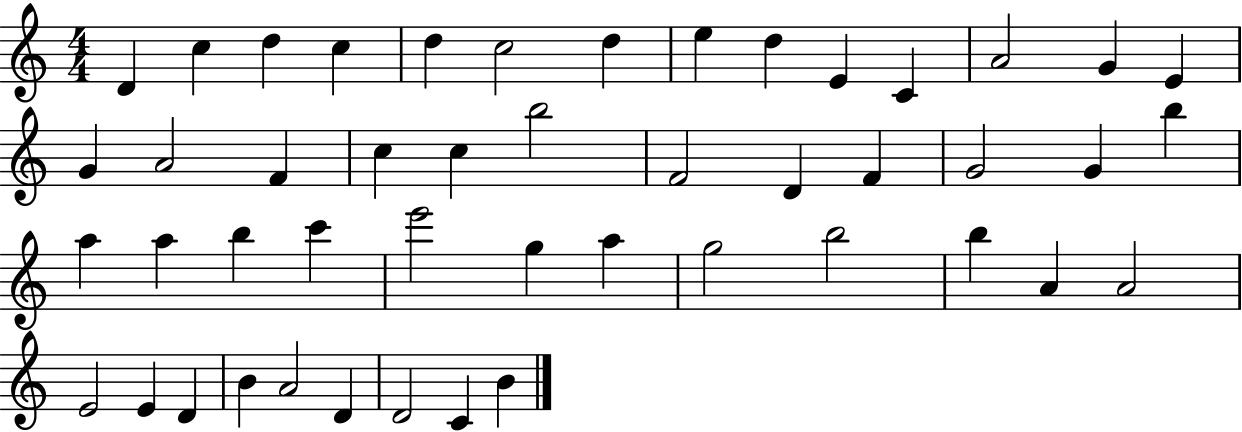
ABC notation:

X:1
T:
M:4/4
L:1/8
K:C
D2 c2 d2 c2 | d2 c4 d2 | e2 d2 E2 C2 | A4 G2 E2 |
G2 A4 F2 | c2 c2 b4 | F4 D2 F2 | G4 G2 b2 |
a2 a2 b2 c'2 | e'4 g2 a2 | g4 b4 | b2 A2 A4 |
E4 E2 D2 | B2 A4 D2 | D4 C2 B2 |]